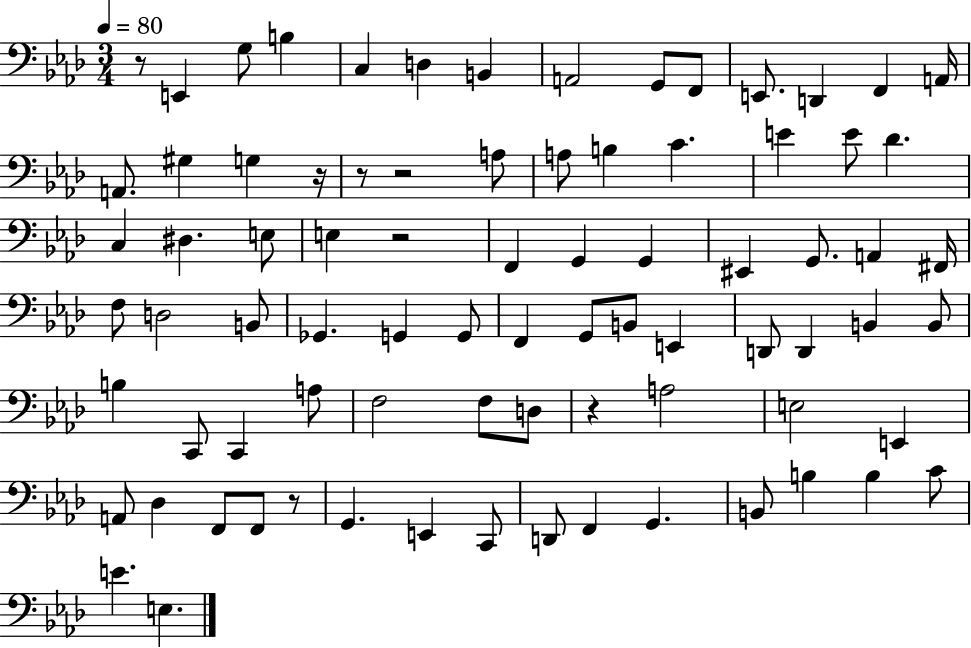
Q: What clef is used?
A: bass